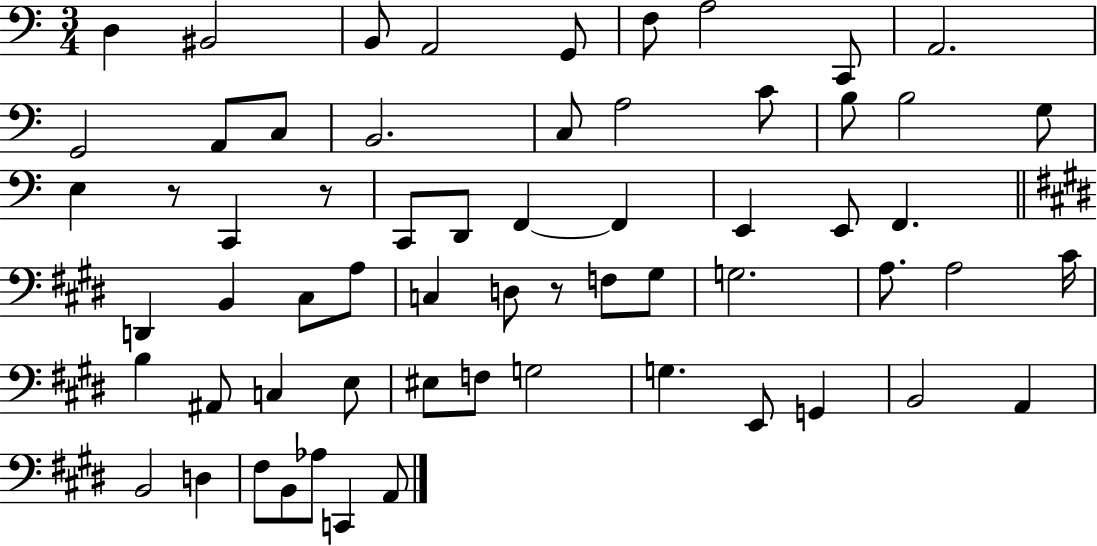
{
  \clef bass
  \numericTimeSignature
  \time 3/4
  \key c \major
  d4 bis,2 | b,8 a,2 g,8 | f8 a2 c,8 | a,2. | \break g,2 a,8 c8 | b,2. | c8 a2 c'8 | b8 b2 g8 | \break e4 r8 c,4 r8 | c,8 d,8 f,4~ f,4 | e,4 e,8 f,4. | \bar "||" \break \key e \major d,4 b,4 cis8 a8 | c4 d8 r8 f8 gis8 | g2. | a8. a2 cis'16 | \break b4 ais,8 c4 e8 | eis8 f8 g2 | g4. e,8 g,4 | b,2 a,4 | \break b,2 d4 | fis8 b,8 aes8 c,4 a,8 | \bar "|."
}